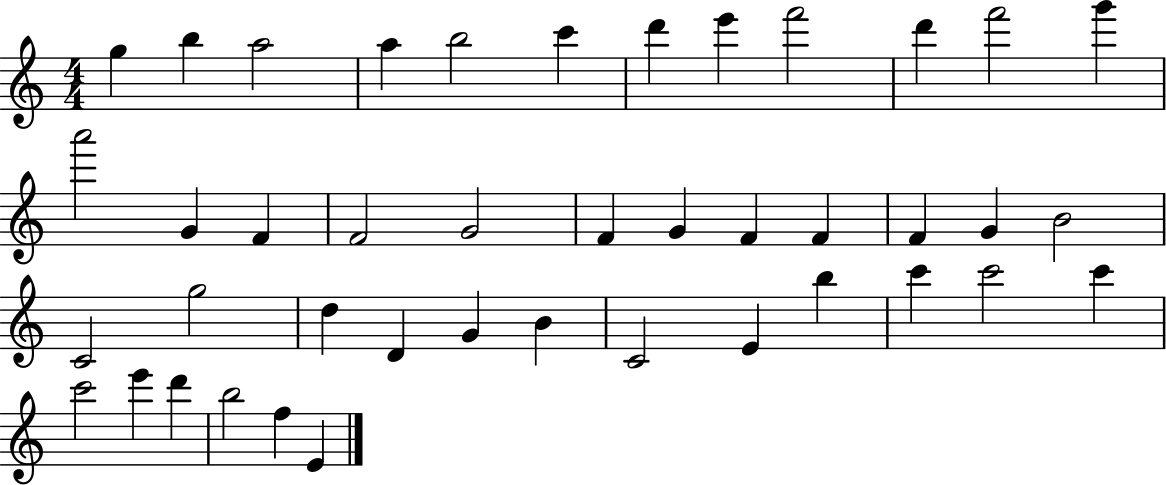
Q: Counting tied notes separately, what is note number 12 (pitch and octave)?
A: G6